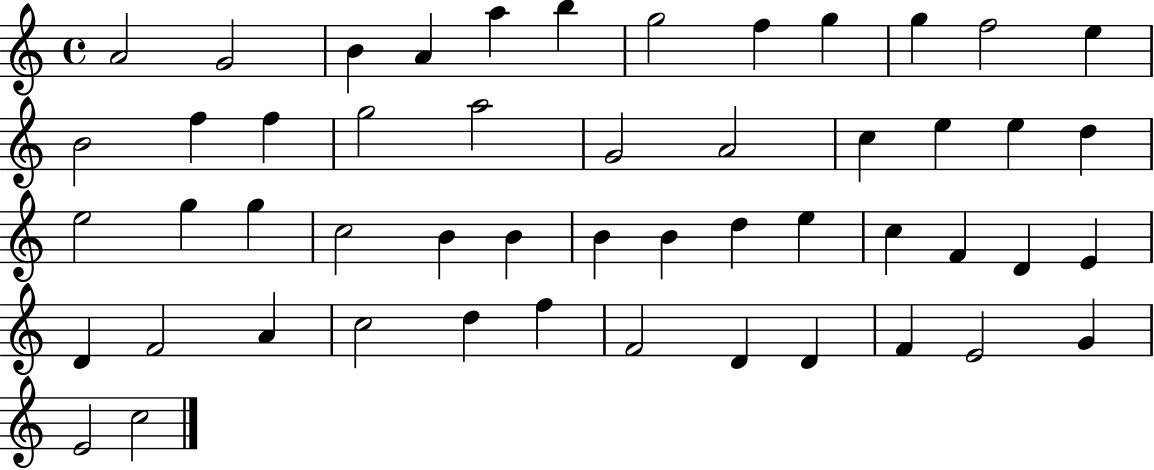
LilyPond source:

{
  \clef treble
  \time 4/4
  \defaultTimeSignature
  \key c \major
  a'2 g'2 | b'4 a'4 a''4 b''4 | g''2 f''4 g''4 | g''4 f''2 e''4 | \break b'2 f''4 f''4 | g''2 a''2 | g'2 a'2 | c''4 e''4 e''4 d''4 | \break e''2 g''4 g''4 | c''2 b'4 b'4 | b'4 b'4 d''4 e''4 | c''4 f'4 d'4 e'4 | \break d'4 f'2 a'4 | c''2 d''4 f''4 | f'2 d'4 d'4 | f'4 e'2 g'4 | \break e'2 c''2 | \bar "|."
}